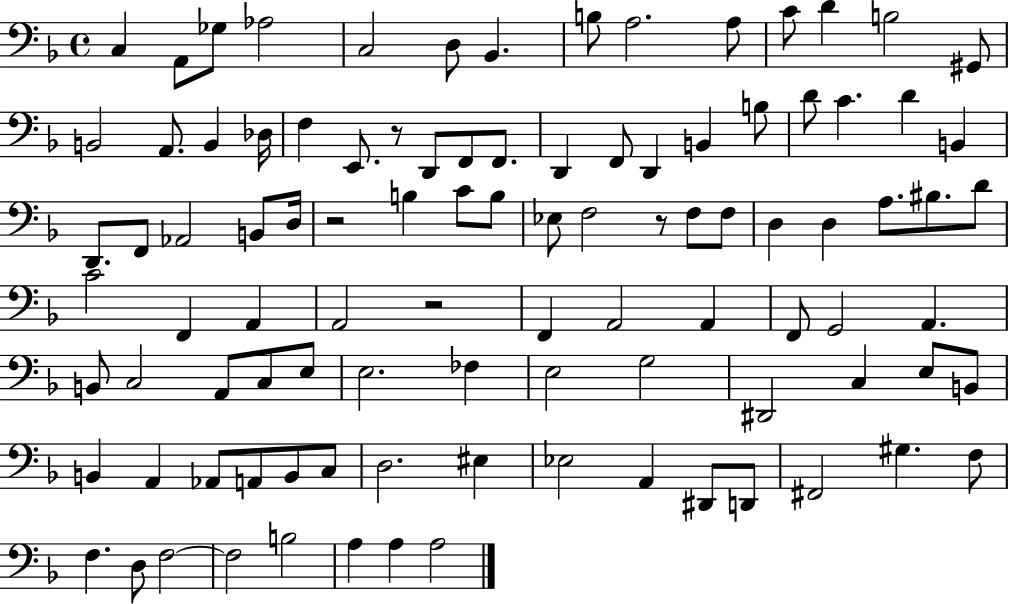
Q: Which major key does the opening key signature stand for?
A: F major